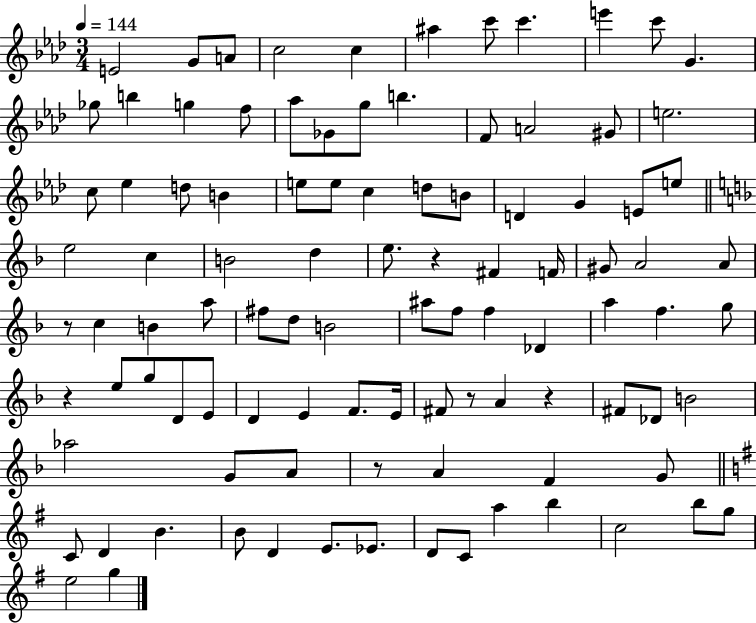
{
  \clef treble
  \numericTimeSignature
  \time 3/4
  \key aes \major
  \tempo 4 = 144
  e'2 g'8 a'8 | c''2 c''4 | ais''4 c'''8 c'''4. | e'''4 c'''8 g'4. | \break ges''8 b''4 g''4 f''8 | aes''8 ges'8 g''8 b''4. | f'8 a'2 gis'8 | e''2. | \break c''8 ees''4 d''8 b'4 | e''8 e''8 c''4 d''8 b'8 | d'4 g'4 e'8 e''8 | \bar "||" \break \key f \major e''2 c''4 | b'2 d''4 | e''8. r4 fis'4 f'16 | gis'8 a'2 a'8 | \break r8 c''4 b'4 a''8 | fis''8 d''8 b'2 | ais''8 f''8 f''4 des'4 | a''4 f''4. g''8 | \break r4 e''8 g''8 d'8 e'8 | d'4 e'4 f'8. e'16 | fis'8 r8 a'4 r4 | fis'8 des'8 b'2 | \break aes''2 g'8 a'8 | r8 a'4 f'4 g'8 | \bar "||" \break \key e \minor c'8 d'4 b'4. | b'8 d'4 e'8. ees'8. | d'8 c'8 a''4 b''4 | c''2 b''8 g''8 | \break e''2 g''4 | \bar "|."
}